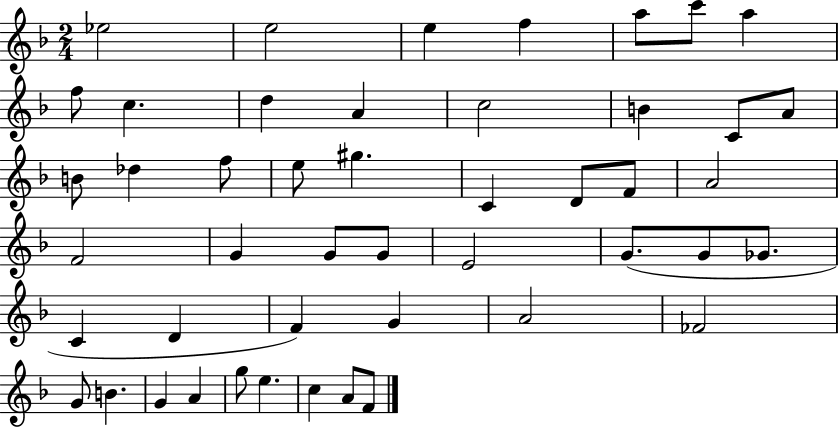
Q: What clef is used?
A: treble